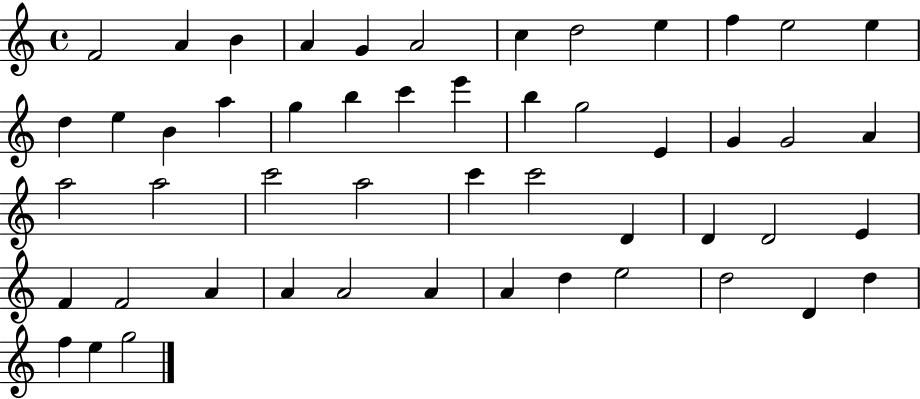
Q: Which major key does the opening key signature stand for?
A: C major